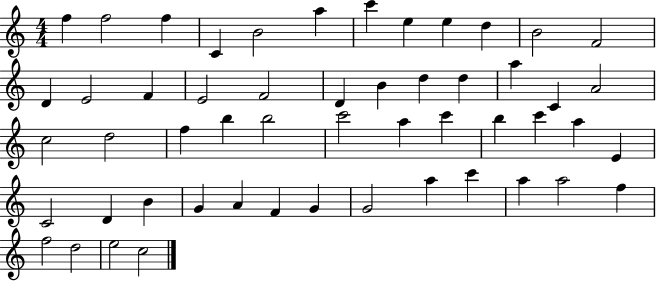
X:1
T:
M:4/4
L:1/8
K:C
f2 f4 f2 | C2 B4 a2 | c'2 e2 e2 d2 | B4 F4 |
D2 E4 F2 | E4 F4 | D2 B2 d2 d2 | a2 C2 A4 |
c4 d4 | f2 b2 b4 | c'4 a2 c'2 | b2 c'2 a2 E2 |
C4 D2 B2 | G2 A2 F2 G2 | G4 a2 c'2 | a2 a4 f2 |
f4 d4 | e4 c4 |]